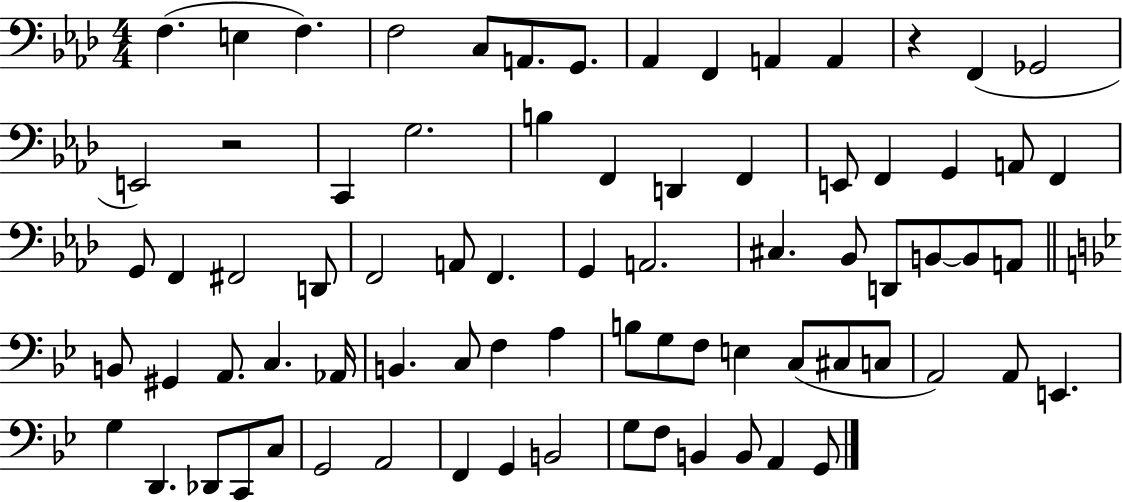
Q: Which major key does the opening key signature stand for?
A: Ab major